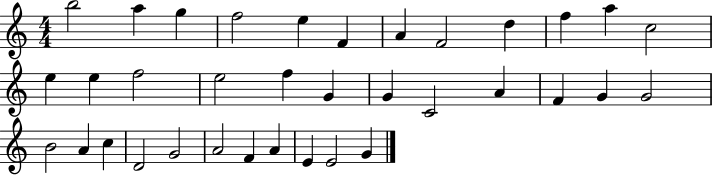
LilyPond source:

{
  \clef treble
  \numericTimeSignature
  \time 4/4
  \key c \major
  b''2 a''4 g''4 | f''2 e''4 f'4 | a'4 f'2 d''4 | f''4 a''4 c''2 | \break e''4 e''4 f''2 | e''2 f''4 g'4 | g'4 c'2 a'4 | f'4 g'4 g'2 | \break b'2 a'4 c''4 | d'2 g'2 | a'2 f'4 a'4 | e'4 e'2 g'4 | \break \bar "|."
}